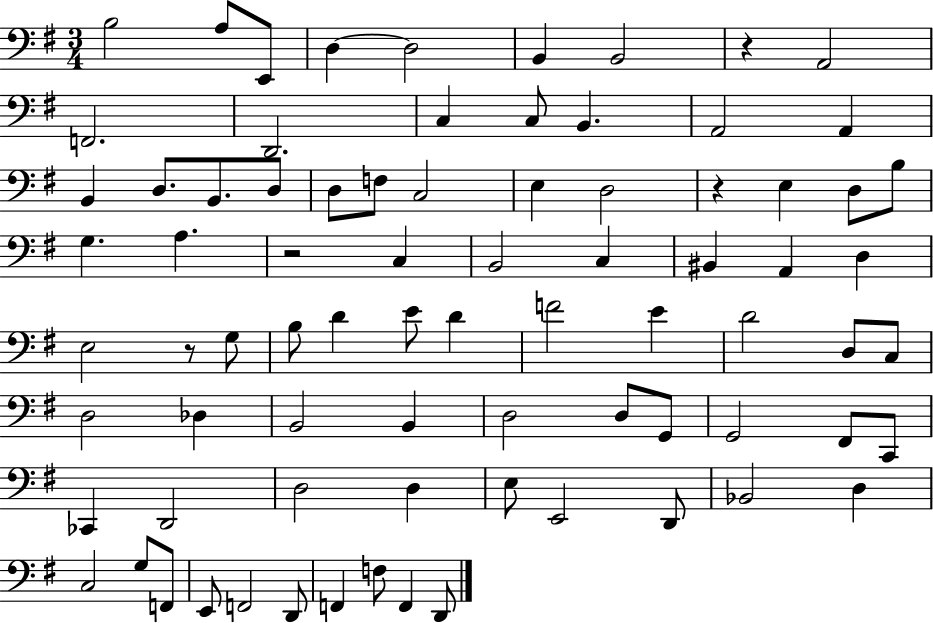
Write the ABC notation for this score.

X:1
T:
M:3/4
L:1/8
K:G clef=bass
B,4 A, E,, | D,2- D,4 | B,,2 B,,4 | z2 A,,4 |
=F,,6 | D,,6 | C,2 C, B,,3 | A,,4 A,,2 |
B,,2 D,3/2 B,,3/2 D, | D, =F, C,4 | E,2 D,4 | z2 E,2 D, B, |
G,3 A,3 | z4 C,2 | B,,4 C,2 | ^B,,2 A,,2 D,2 |
E,4 z G, | B, D2 E D2 | =F4 E2 | D4 D, C, |
D,4 _D,2 | B,,4 B,,2 | D,4 D, G,, | G,,4 F,, C,, |
_C,,2 D,,4 | D,4 D,2 | E, E,,4 D,, | _B,,4 D,2 |
C,4 G, =F,, | E,, =F,,4 D,, | =F,,2 =F, =F,,2 D,, |]